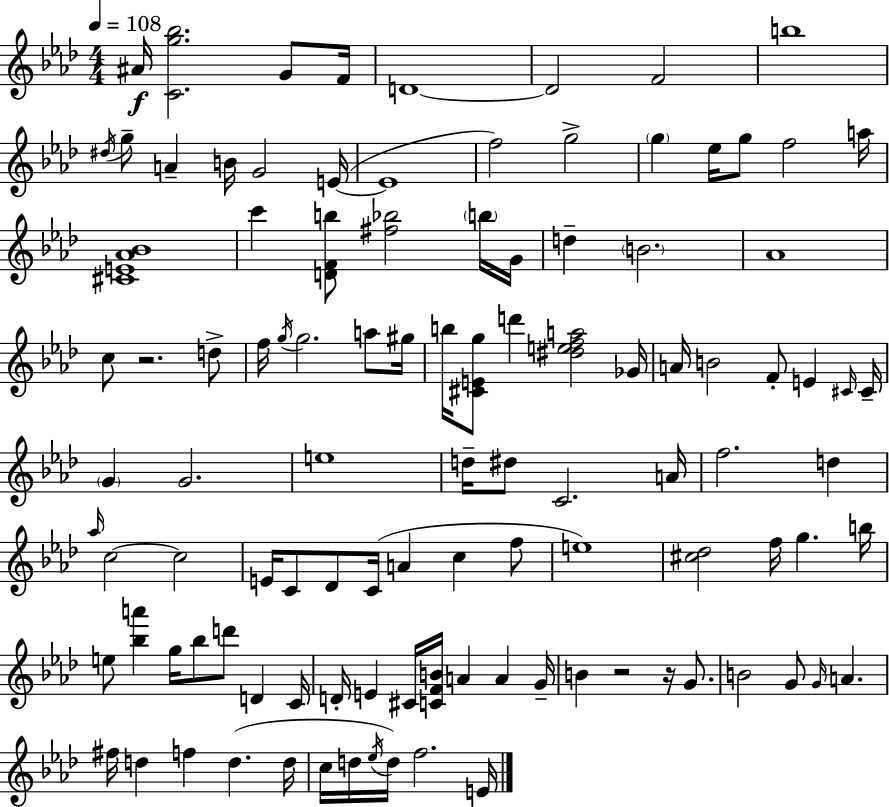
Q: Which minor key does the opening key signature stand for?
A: F minor